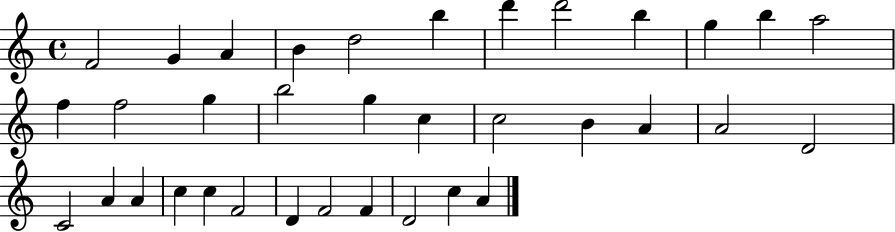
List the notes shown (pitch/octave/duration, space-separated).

F4/h G4/q A4/q B4/q D5/h B5/q D6/q D6/h B5/q G5/q B5/q A5/h F5/q F5/h G5/q B5/h G5/q C5/q C5/h B4/q A4/q A4/h D4/h C4/h A4/q A4/q C5/q C5/q F4/h D4/q F4/h F4/q D4/h C5/q A4/q